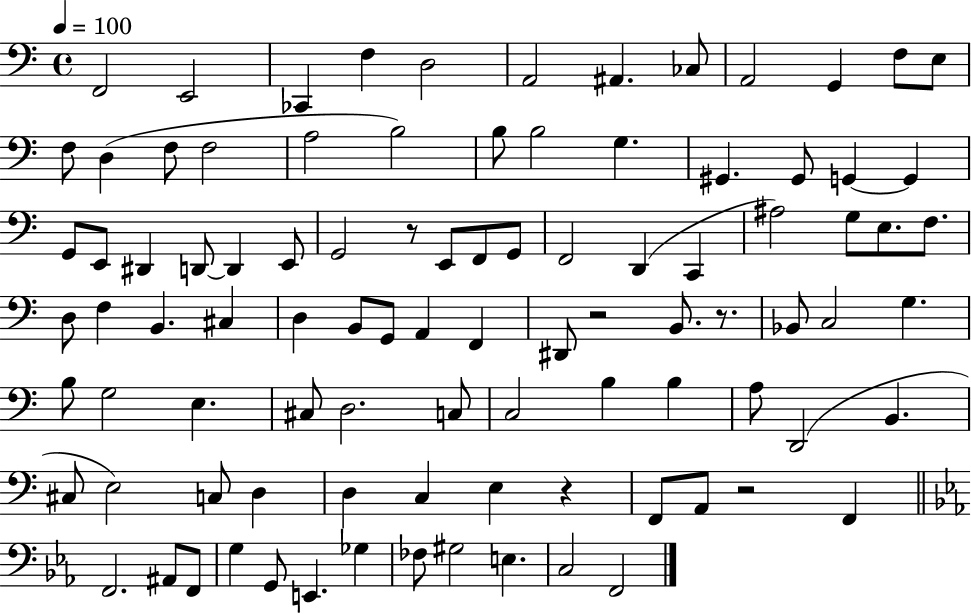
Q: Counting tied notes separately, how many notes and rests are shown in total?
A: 95